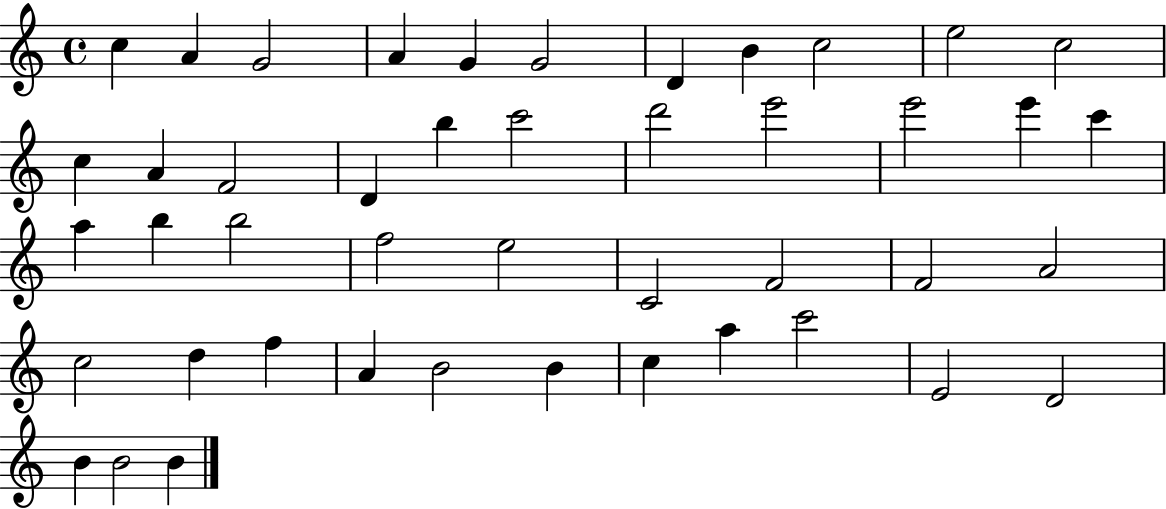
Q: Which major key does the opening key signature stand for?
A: C major